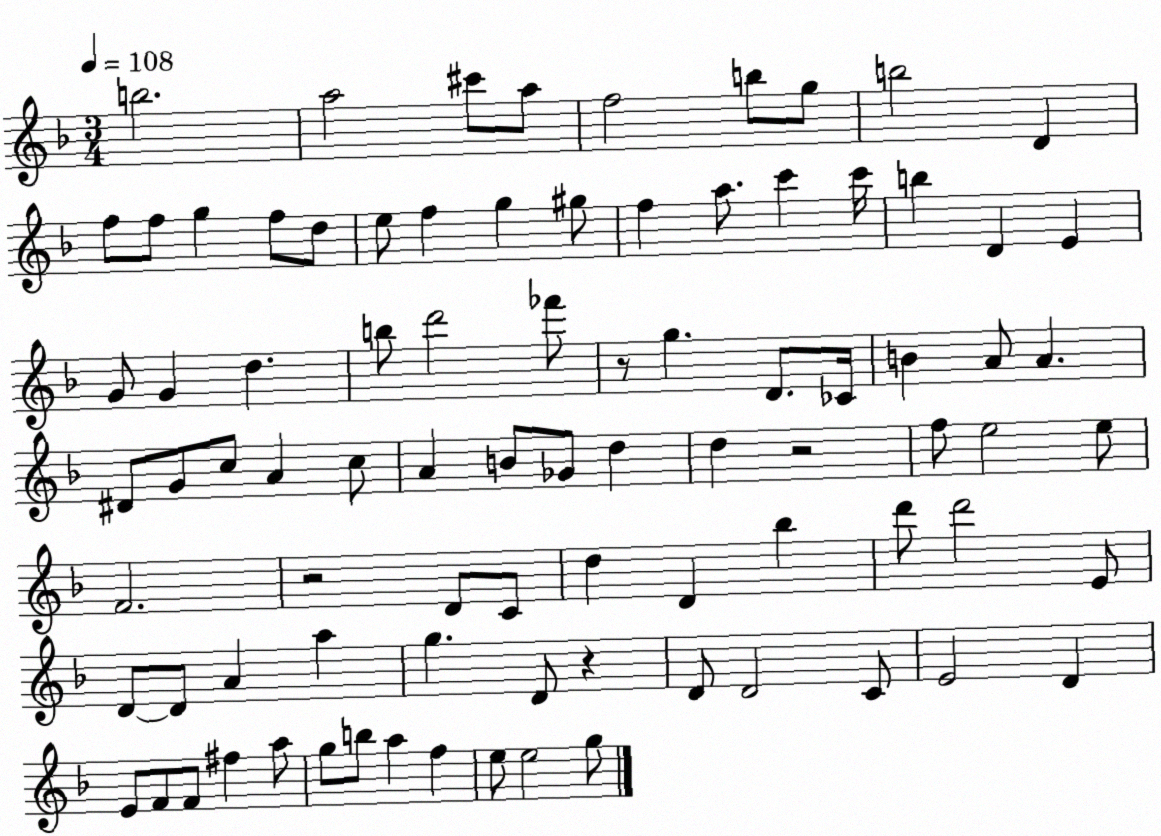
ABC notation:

X:1
T:
M:3/4
L:1/8
Q:1/4=108
K:F
=b6 | a4 ^c' a | f4 =b g | =b4 D2 |
f f g2 f d | e f2 g2 ^g | f2 a3/2 c'2 c'/2 | =b2 D2 E2 |
G G2 d3 | =b d'4 _f' | z g3 D3/2 _C/2 | =B2 A A3 |
^D G c A2 c | A2 =B _G d2 | d2 z4 | f e4 e |
F6 | z4 D C | d2 D2 b2 | d' d'4 E |
D- D A2 a2 | g3 D z2 | D D4 C | E4 D2 |
E F F ^f2 a | g =b a2 f2 | e e4 g |]